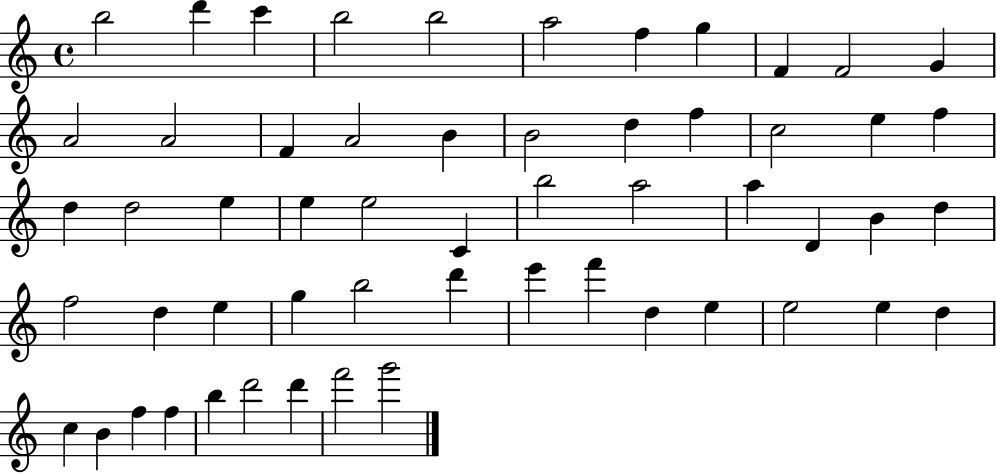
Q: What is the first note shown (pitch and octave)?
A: B5